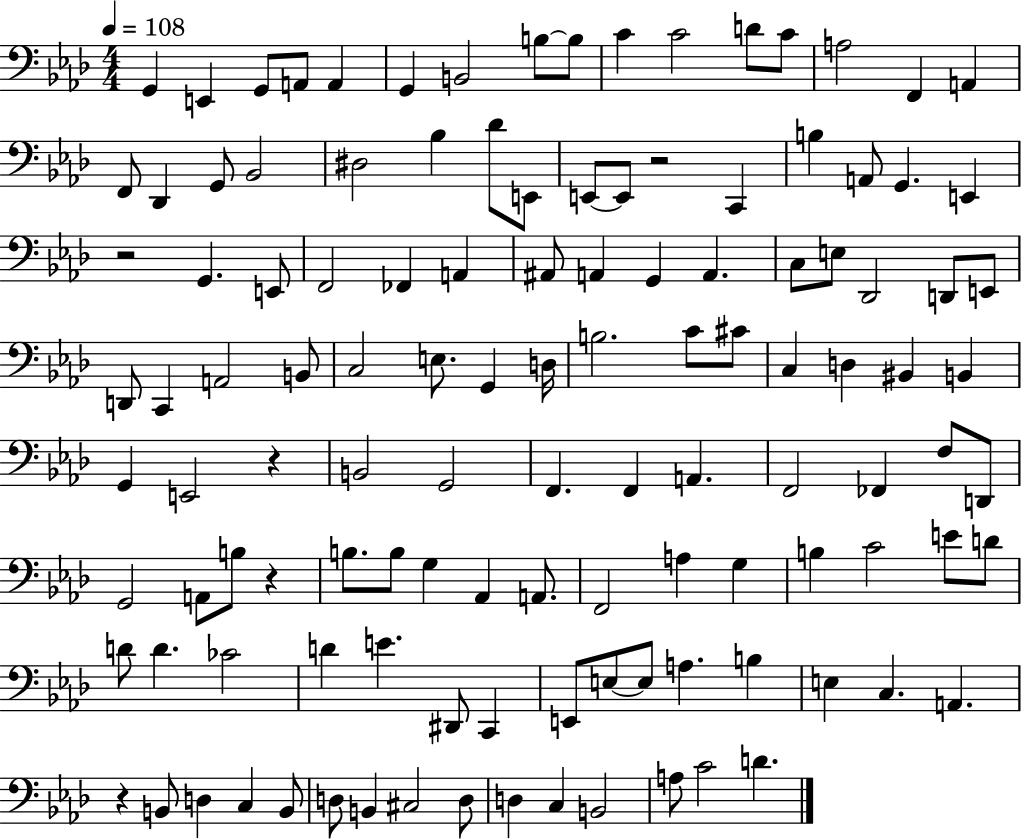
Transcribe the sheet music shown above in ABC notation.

X:1
T:
M:4/4
L:1/8
Q:1/4=108
K:Ab clef=bass
G,,2 =E,,2 G,, =A,, =A,,2 | G,,2 =B,,4 =B,- =B, | C2 C4 =D C | =A,4 F,,2 =A,,2 |
F,, D,,2 G,, B,,4 | ^D,4 B,2 _D =E,, | =E,,- =E,, z4 C,,2 | =B,2 =A,, G,,3 =E,,2 |
z4 G,,3 =E,, | F,,4 _F,,2 =A,,2 | ^A,, =A,,2 G,,2 =A,,3 | C, =E, D,,4 =D,, =E,, |
=D,, C,,2 =A,,4 =B,, | C,4 =E,3/2 G,,2 =D,/2 | =B,6 C ^C | C,2 =D,2 ^B,,2 =B,,2 |
G,,2 =E,,4 z2 | =B,,4 G,,4 | F,,3 F,,2 =A,,3 | F,,4 _F,,2 =F, =D,, |
G,,4 =A,, =B, z2 | =B,3/2 =B, G,2 A,,2 =A,,3/2 | F,,4 =A,2 G,2 | =B,2 C4 =E =D |
=D =D3 _C4 | =D2 =E3 ^D,, C,,2 | =E,, =E,- =E, =A,3 =B,2 | =E,2 C,3 =A,,3 |
z2 =B,, =D,2 C,2 =B,, | =D, =B,,2 ^C,4 =D, | =D,2 C,2 =B,,4 | =A, C4 =D3 |]